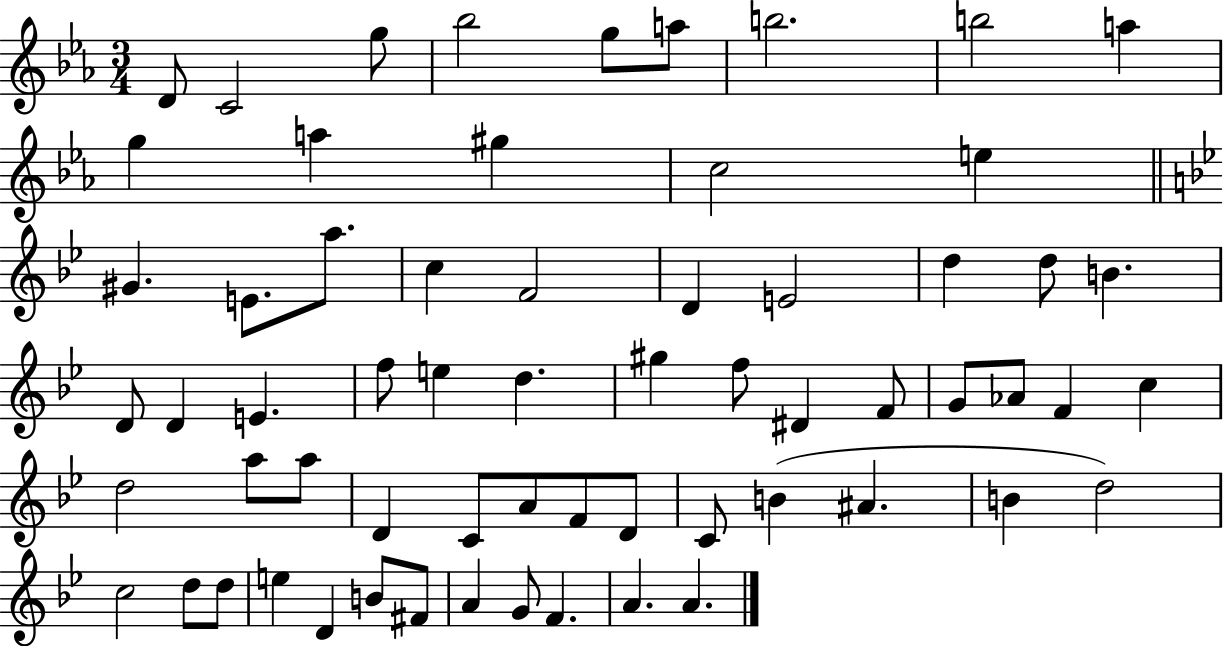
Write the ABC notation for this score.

X:1
T:
M:3/4
L:1/8
K:Eb
D C4 g | b4 g =a | =b6 | =b4 =a2 |
g2 =a2 ^g2 | c4 =e2 ||
K:Gm
^G3 =E3/2 a3/2 | c2 F4 | D2 =E4 | d2 d =B3 |
D D2 =E3 | f =e2 d3 | ^g2 f ^D2 F | G _A F2 c2 |
d4 a a | D2 C A F D | C (=B2 ^A3 | =B2 d4) |
c4 d d | =e2 D2 =B ^F | A2 G F3 | A3 A3 |]